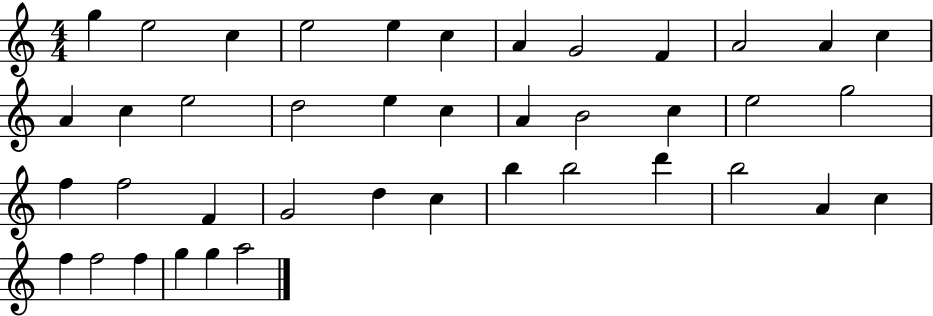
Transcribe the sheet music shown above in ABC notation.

X:1
T:
M:4/4
L:1/8
K:C
g2 e4 c2 | e4 e2 c2 | A2 G4 F2 | A4 A2 c2 |
A2 c2 e4 | d4 e2 c2 | A2 B4 c2 | e4 g4 |
f2 f4 F2 | G4 d2 c2 | b2 b4 d'2 | b4 A2 c2 |
f2 f4 f2 | g2 g2 a4 |]